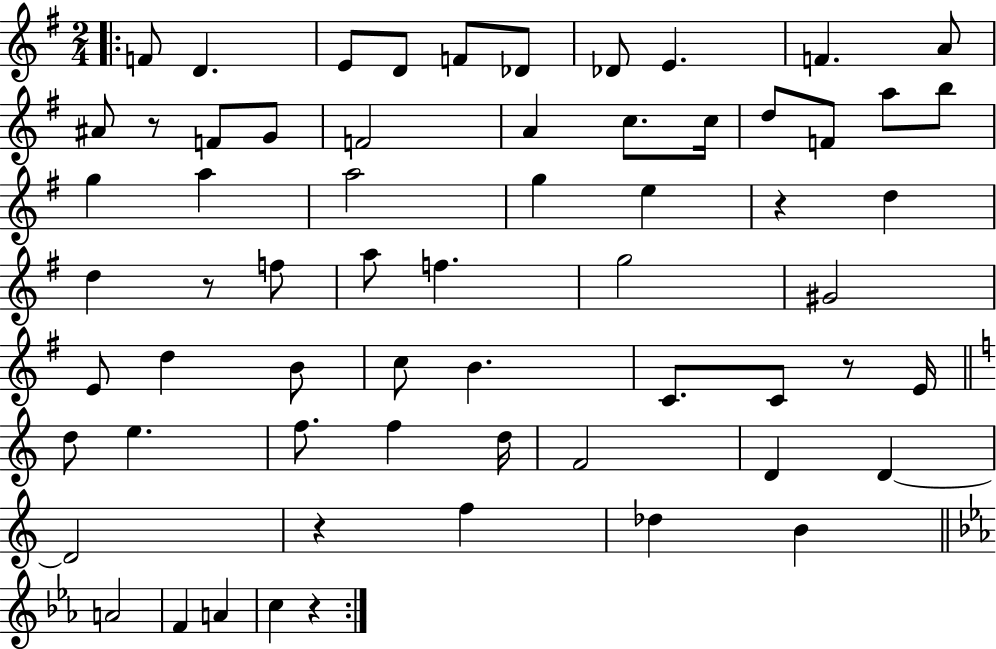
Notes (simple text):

F4/e D4/q. E4/e D4/e F4/e Db4/e Db4/e E4/q. F4/q. A4/e A#4/e R/e F4/e G4/e F4/h A4/q C5/e. C5/s D5/e F4/e A5/e B5/e G5/q A5/q A5/h G5/q E5/q R/q D5/q D5/q R/e F5/e A5/e F5/q. G5/h G#4/h E4/e D5/q B4/e C5/e B4/q. C4/e. C4/e R/e E4/s D5/e E5/q. F5/e. F5/q D5/s F4/h D4/q D4/q D4/h R/q F5/q Db5/q B4/q A4/h F4/q A4/q C5/q R/q